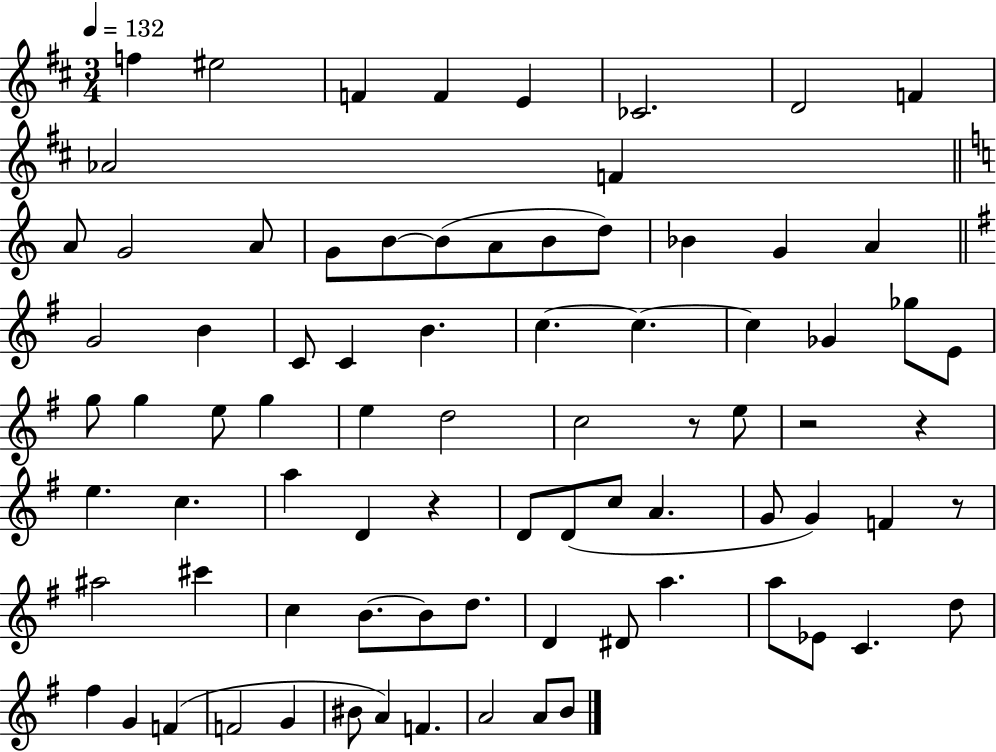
{
  \clef treble
  \numericTimeSignature
  \time 3/4
  \key d \major
  \tempo 4 = 132
  f''4 eis''2 | f'4 f'4 e'4 | ces'2. | d'2 f'4 | \break aes'2 f'4 | \bar "||" \break \key c \major a'8 g'2 a'8 | g'8 b'8~ b'8( a'8 b'8 d''8) | bes'4 g'4 a'4 | \bar "||" \break \key g \major g'2 b'4 | c'8 c'4 b'4. | c''4.~ c''4.~ | c''4 ges'4 ges''8 e'8 | \break g''8 g''4 e''8 g''4 | e''4 d''2 | c''2 r8 e''8 | r2 r4 | \break e''4. c''4. | a''4 d'4 r4 | d'8 d'8( c''8 a'4. | g'8 g'4) f'4 r8 | \break ais''2 cis'''4 | c''4 b'8.~ b'8 d''8. | d'4 dis'8 a''4. | a''8 ees'8 c'4. d''8 | \break fis''4 g'4 f'4( | f'2 g'4 | bis'8 a'4) f'4. | a'2 a'8 b'8 | \break \bar "|."
}